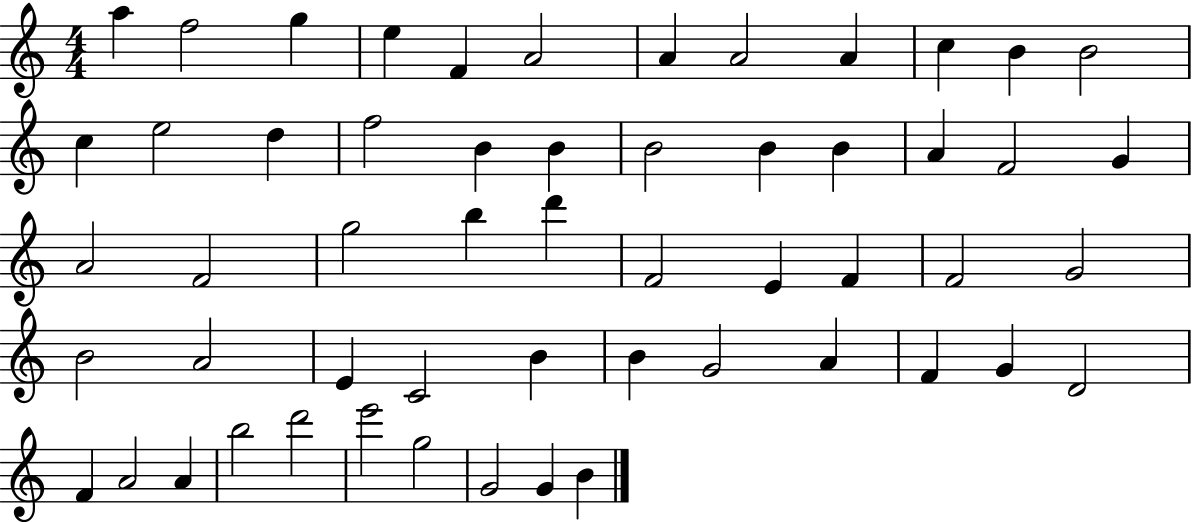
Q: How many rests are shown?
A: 0